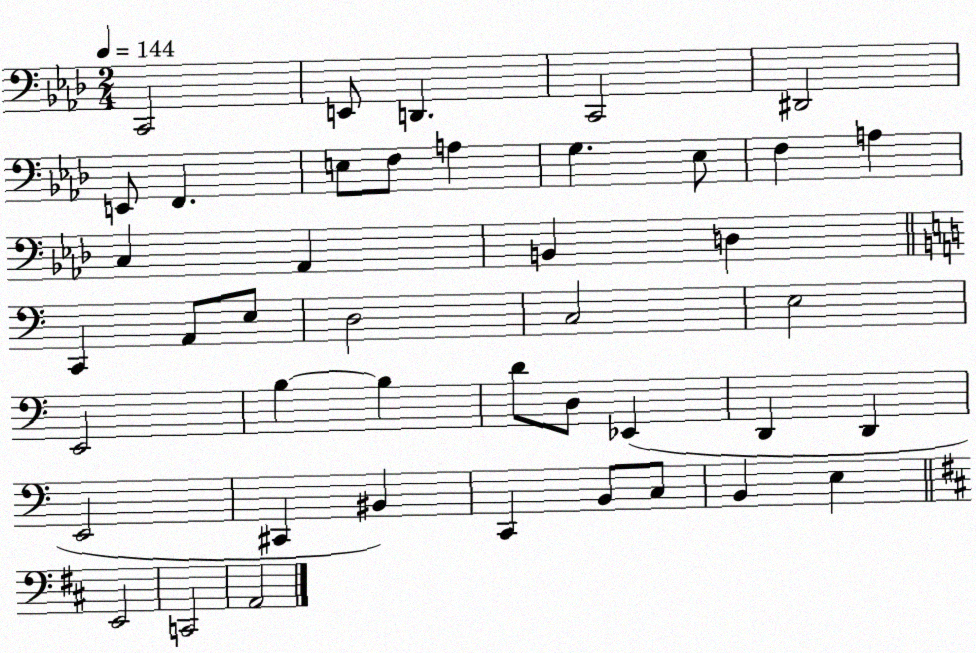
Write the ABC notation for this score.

X:1
T:
M:2/4
L:1/8
Q:1/4=144
K:Ab clef=bass
C,,4 | =E,, =D,,3 | C,,4 | ^D,,4 |
=E,, F,,3 | =E, F, =A,2 | G,3 E, | F,2 =A,2 |
C,2 A,,2 | =B,,2 =D,2 ||
K:Am clef=bass
C,,2 A,, E, | D,4 | C,4 | E,4 |
E,,4 | B,2- B,2 | D D, (_E,,2 | D,,2 D,,2 |
E,,4 | ^C,,2 ^B,,2) | C,,2 B,, C, | B,,2 E,2 ||
K:Bm clef=bass
E,,4 | =C,,4 | A,,4 |]